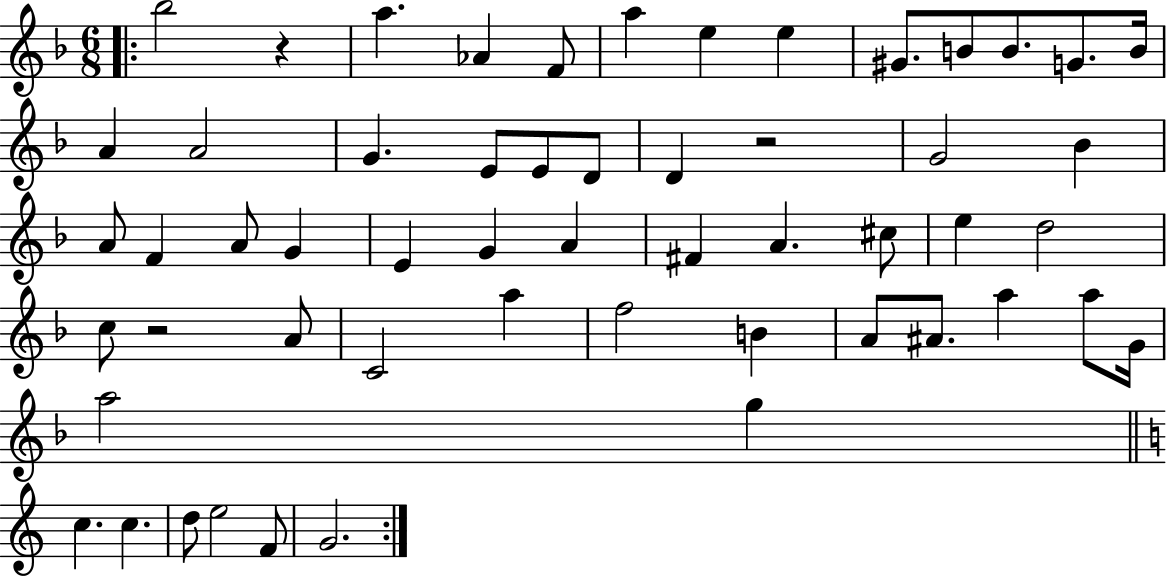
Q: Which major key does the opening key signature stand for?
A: F major